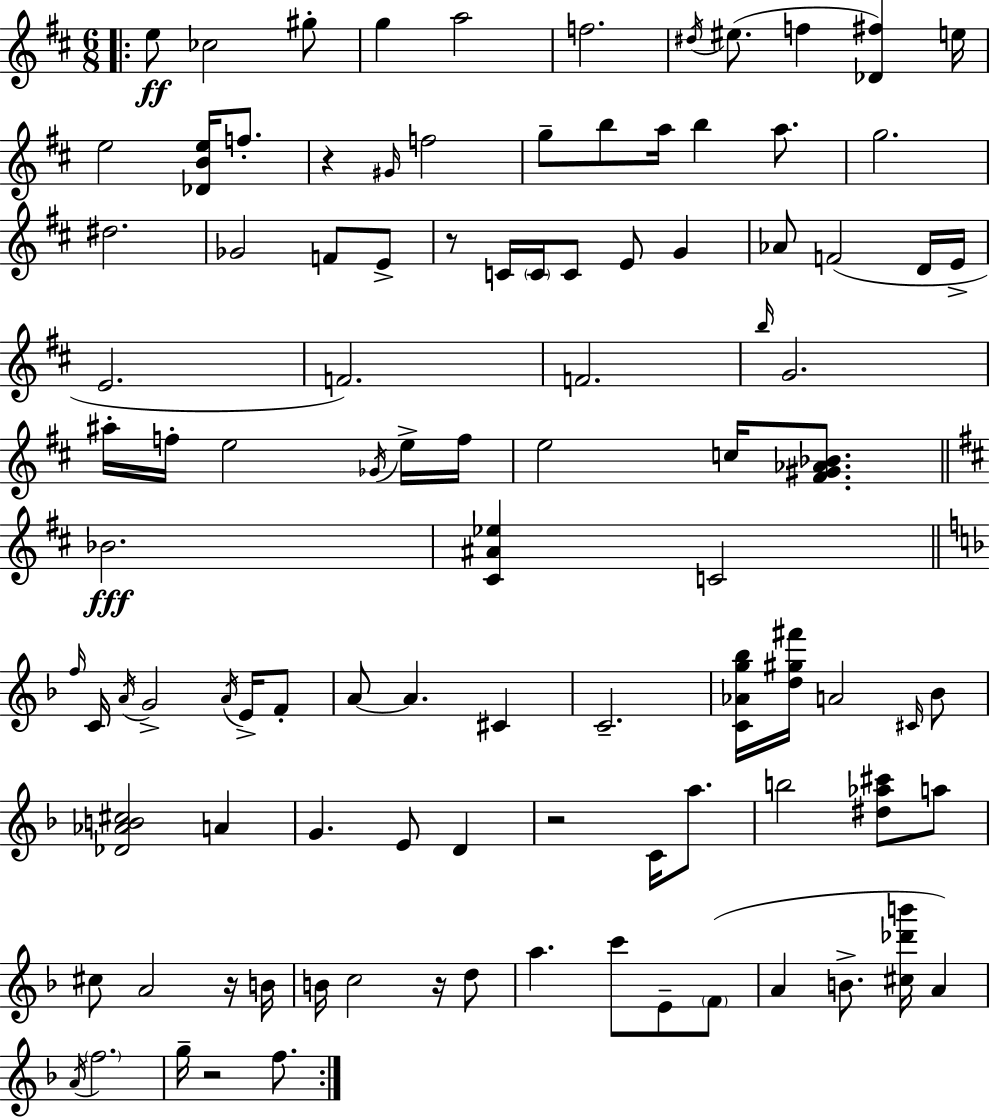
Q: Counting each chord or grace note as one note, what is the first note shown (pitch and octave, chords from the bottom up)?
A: E5